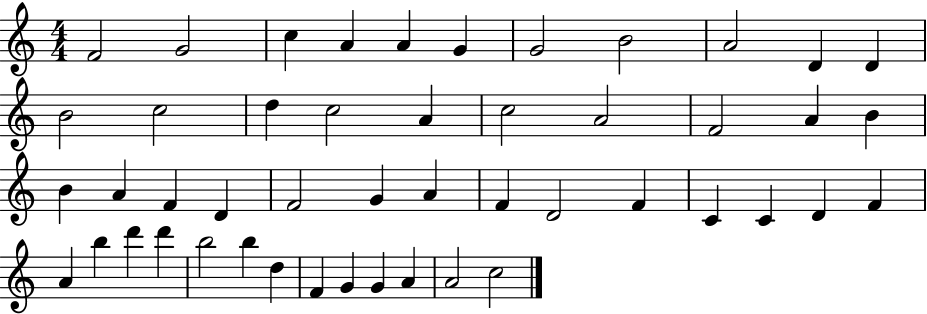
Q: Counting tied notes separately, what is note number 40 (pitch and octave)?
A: B5